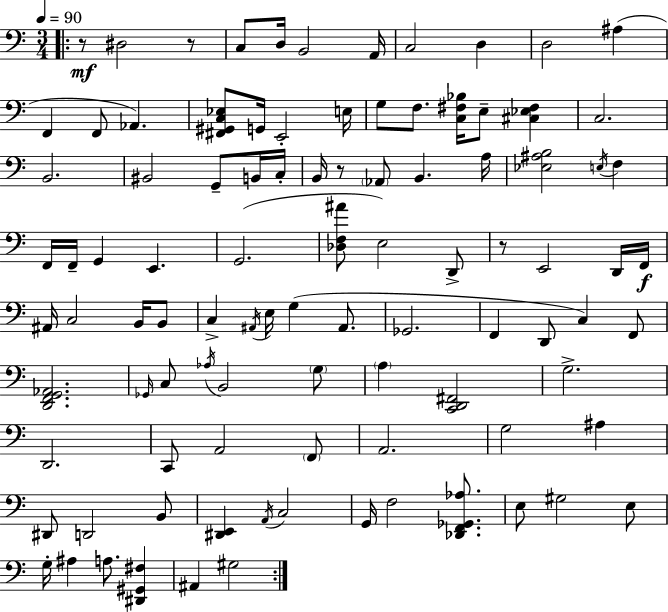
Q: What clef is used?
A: bass